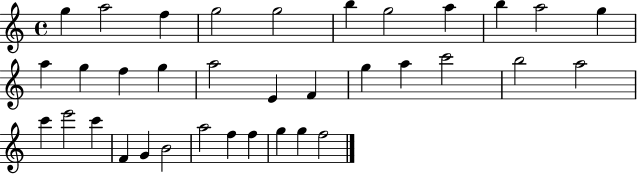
{
  \clef treble
  \time 4/4
  \defaultTimeSignature
  \key c \major
  g''4 a''2 f''4 | g''2 g''2 | b''4 g''2 a''4 | b''4 a''2 g''4 | \break a''4 g''4 f''4 g''4 | a''2 e'4 f'4 | g''4 a''4 c'''2 | b''2 a''2 | \break c'''4 e'''2 c'''4 | f'4 g'4 b'2 | a''2 f''4 f''4 | g''4 g''4 f''2 | \break \bar "|."
}